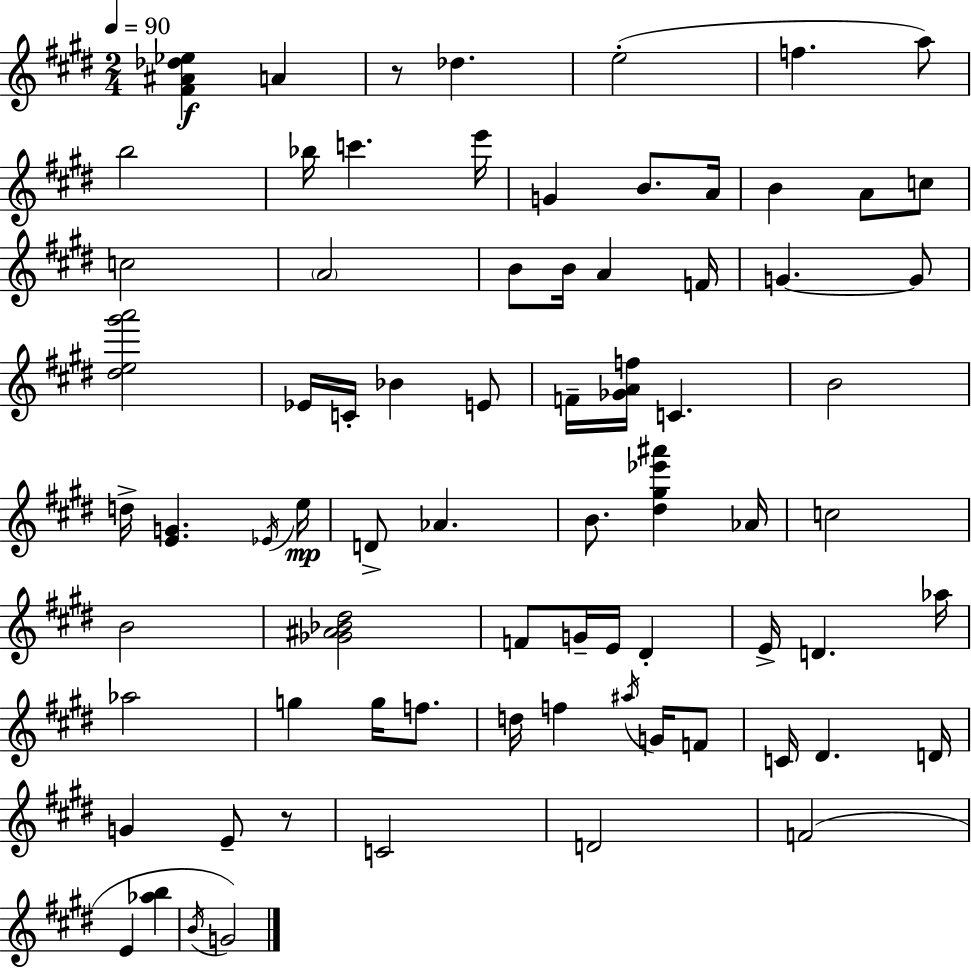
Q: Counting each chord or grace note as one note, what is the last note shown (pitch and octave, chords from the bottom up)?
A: G4